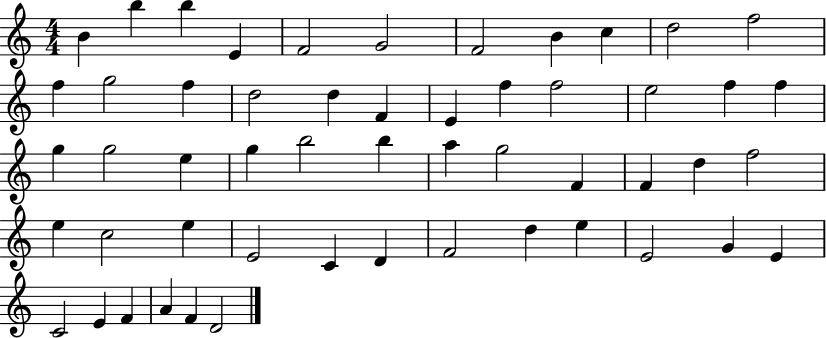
{
  \clef treble
  \numericTimeSignature
  \time 4/4
  \key c \major
  b'4 b''4 b''4 e'4 | f'2 g'2 | f'2 b'4 c''4 | d''2 f''2 | \break f''4 g''2 f''4 | d''2 d''4 f'4 | e'4 f''4 f''2 | e''2 f''4 f''4 | \break g''4 g''2 e''4 | g''4 b''2 b''4 | a''4 g''2 f'4 | f'4 d''4 f''2 | \break e''4 c''2 e''4 | e'2 c'4 d'4 | f'2 d''4 e''4 | e'2 g'4 e'4 | \break c'2 e'4 f'4 | a'4 f'4 d'2 | \bar "|."
}